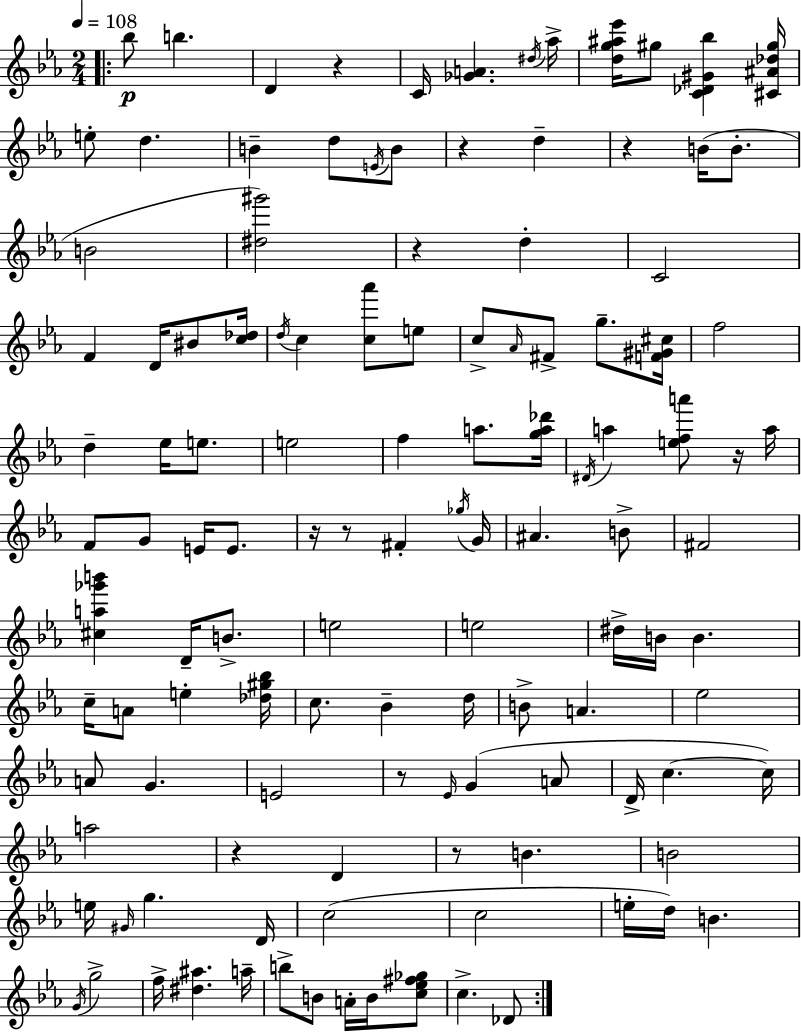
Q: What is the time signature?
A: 2/4